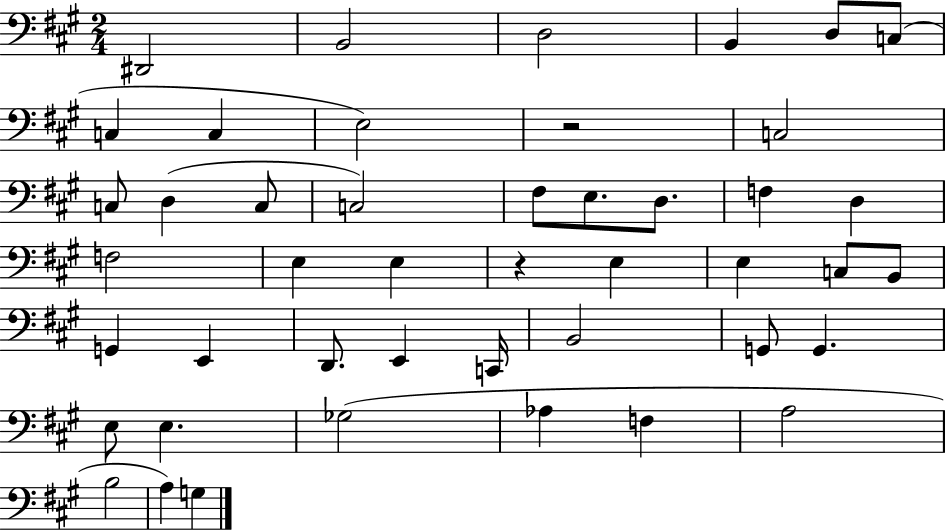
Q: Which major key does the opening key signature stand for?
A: A major